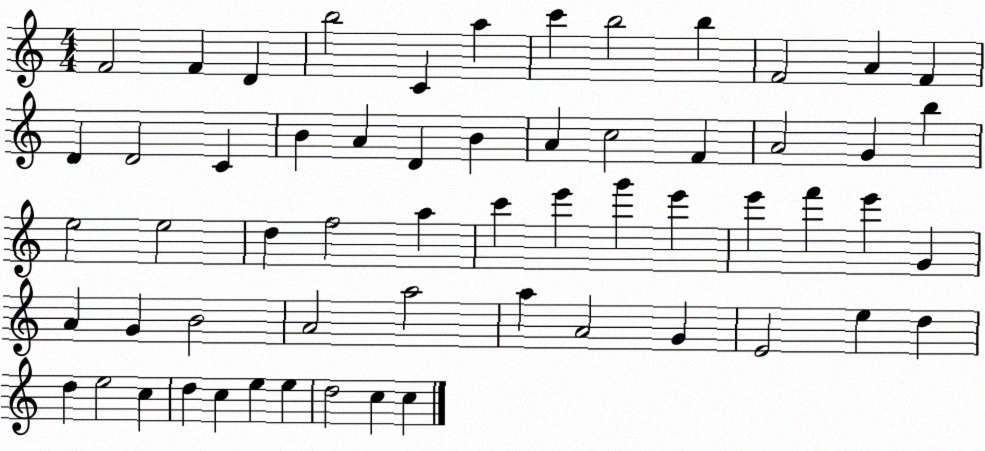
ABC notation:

X:1
T:
M:4/4
L:1/8
K:C
F4 F2 D2 | b4 C2 a2 | c'2 b4 b2 | F4 A2 F2 |
D2 D4 C2 | B2 A2 D2 B2 | A2 c4 F2 | A4 G2 b2 |
e4 e4 | d2 f4 a2 | c'2 e'2 g'2 e'2 | e'2 f'2 e'2 G2 |
A2 G2 B4 | A4 a4 | a2 A4 G2 | E4 e2 d2 |
d2 e4 c2 | d2 c2 e2 e2 | d4 c2 c2 |]